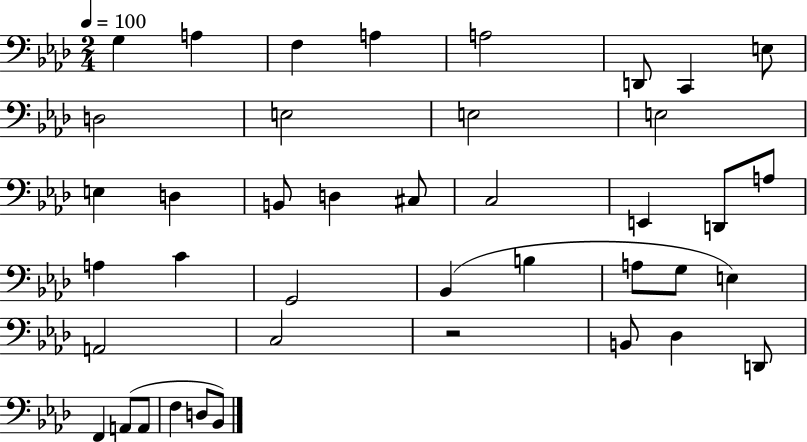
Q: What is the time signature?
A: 2/4